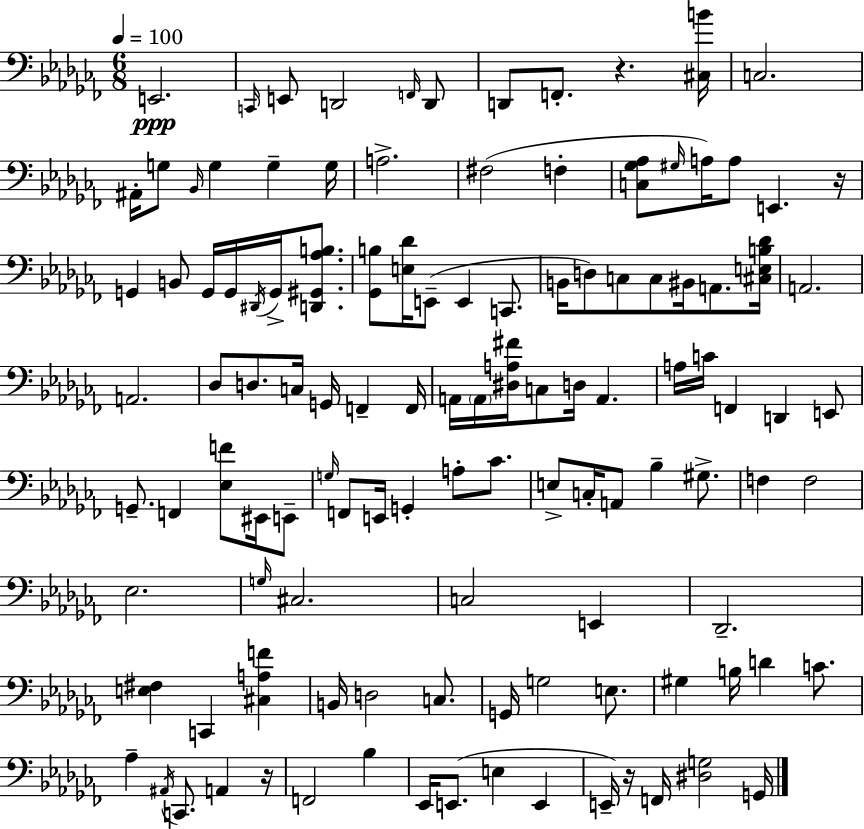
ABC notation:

X:1
T:
M:6/8
L:1/8
Q:1/4=100
K:Abm clef=bass
!ppp!=E,,6 | {=C,,/2} =E,, =D,,4 {=F,,/2} =D,, | =D,, .=F,,3/2 z3 [^C,=B]/2 | =C,6 |
.^A,,/2 =G, {B,,/2} =G,2 !tenuto!=G,2 =G,/2 | !accent!=A,6 | (^F,4 .=F,2 | [=C,G,A,] {^G,/2} =A,/2) =A, =E,,3 z/2 |
=G,,2 =B,, =G,,/2 =G,,/2 {/^D,,/2} !accent!=G,,/2 [=D,,^G,,A,=B,]3/2 | [G,,=B,] [=E,D]/2 (!tenuto!=E,, =E,,2 =C,,3/2 | =B,,/2 =D,) =C, =C, ^B,,/2 =A,,3/2 [^C,=E,=B,_D]/2 | =A,,6 |
=A,,6 | D, =D,3/2 =C,/2 =G,,/2 !tenuto!=F,,2 =F,,/2 | =A,,/2 =A,,/2 [^D,=A,^F]/2 =C, =D,/2 =A,,3 | =A,/2 =C/2 =F,,2 =D,,2 =E,, |
!tenuto!=G,,3/2 =F,,2 [E,=F] ^E,,/2 !tenuto!=E,, | {=G,/2} =F,, =E,,/2 .=G,,2 .=A, C3/2 | !accent!=E, .=C,/2 =A,, !tenuto!B,2 !accent!^G,3/2 | =F,2 =F,4 |
E,6 | {=G,/2} ^C,6 | =C,4 =E,,2 | !tenuto!D,,6 |
[=E,^F,]2 =C,,2 [^C,=A,=F]2 | =B,,/2 =D,4 =C,3/2 | =G,,/2 =G,4 =E,3/2 | ^G,2 =B,/2 =D2 =C3/2 |
!tenuto!A,2 {/^A,,/2} =C,,3/2 =A,,2 z/2 | =F,,4 B,2 | E,,/2 (=E,,3/2 =E,2 =E,,2 | !tenuto!=E,,/2) z/2 =F,,/2 [^D,=G,]4 =G,,/2 |]